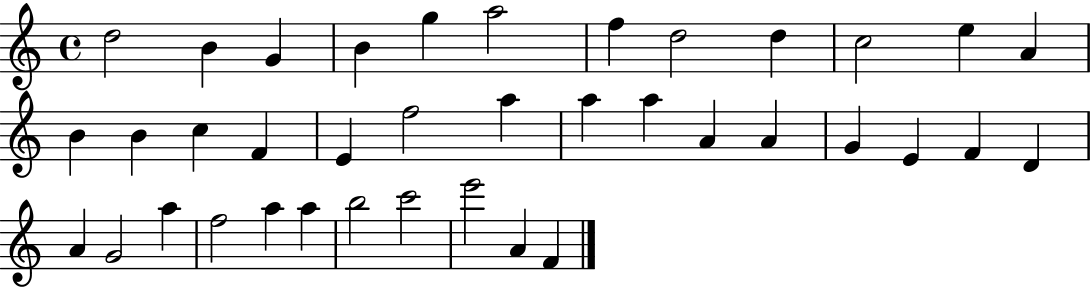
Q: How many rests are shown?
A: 0